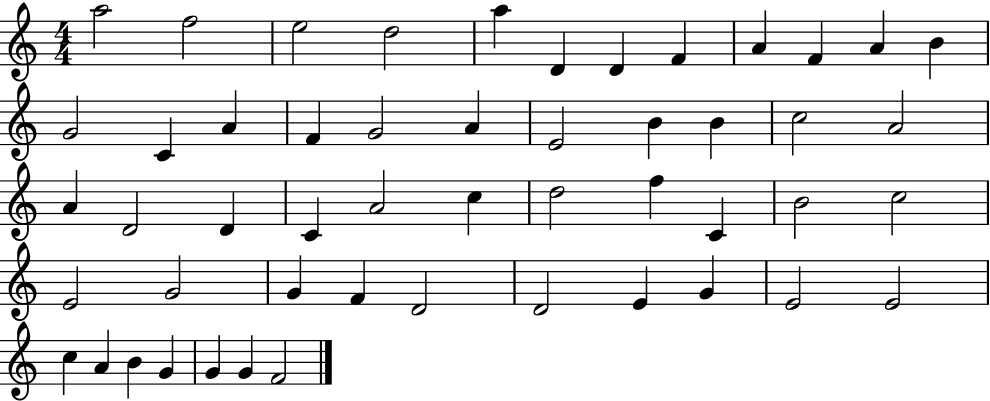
X:1
T:
M:4/4
L:1/8
K:C
a4 f4 | e4 d4 | a2 D2 D2 F2 | A2 F2 A2 B2 |
G4 C2 A2 | F2 G4 A2 | E4 B2 B2 | c4 A4 |
A2 D4 D2 | C2 A4 c2 | d4 f2 C2 | B4 c4 |
E4 G4 | G2 F2 D4 | D4 E2 G2 | E4 E4 |
c2 A2 B2 G2 | G2 G2 F4 |]